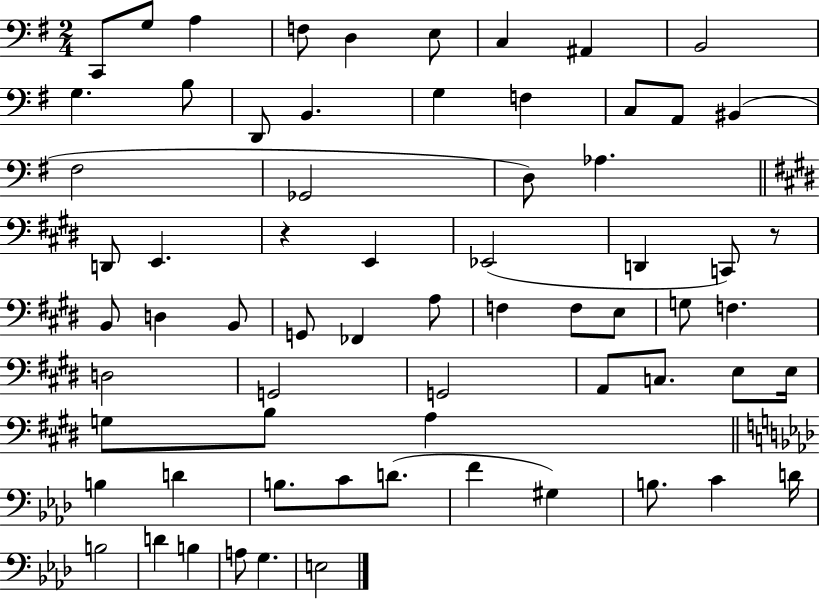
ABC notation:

X:1
T:
M:2/4
L:1/8
K:G clef=bass
C,, G, A,2 | =F, D,2 E, | C,2 ^A,,2 | B,,4 |
G,3 B, | D,, B,,3 | G,2 =F,2 | C, A,, (^B,,2 |
F,4 | _G,,4 | D,) _A,3 ||
K:E clef=bass
=D,, E,,3 | z2 E,,2 | (_E,,4 | =D,,2 =C,,) z |
B,, =D,2 B,, | =G,, _F,,2 A, | =F,2 =F, E, | =G, =F,3 |
=D,4 | =G,,4 | =G,,4 | A,, =C,3/2 E, E,/2 |
=G, B, A,2 ||
K:Ab clef=bass
=B,2 =D2 | =B,3/2 C (=D3/2 | F2 ^G,2) | =B,3/2 C2 =D/2 |
=B,4 | =D2 =B,2 | =A, G,3 | =E,4 |]